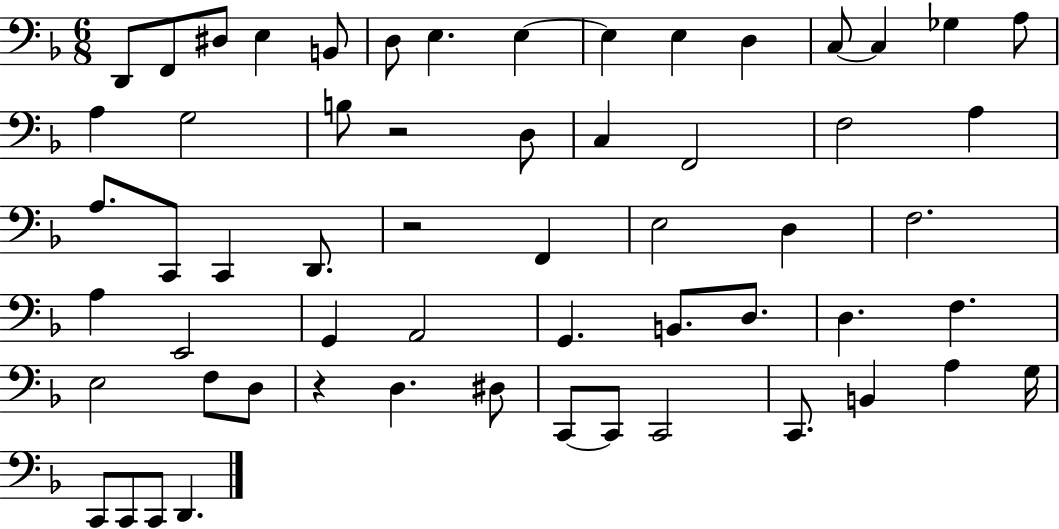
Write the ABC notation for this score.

X:1
T:
M:6/8
L:1/8
K:F clef=bass
D,, F,, ^D, E,2 =B,, | D, E,3 E,2- | E,2 E,2 D,2 | C,- C,2 _G,2 A, |
A,2 G,4 | =B, z4 D, | C,2 F,,4 | F,4 A,2 |
A,3/2 C,, C,,2 D,,3/2 | z4 F,,2 | E,4 D,2 | F,6 |
A,2 E,,4 | G,,2 A,,4 | G,,3 =B,,3/2 D,3/2 | D,3 F,3 |
E,4 F, D, | z2 D,3 ^D, | C,,- C,, C,,4 | C,,3/2 =B,,2 A,2 G,/2 |
C,, C,, C,, D,,3 |]